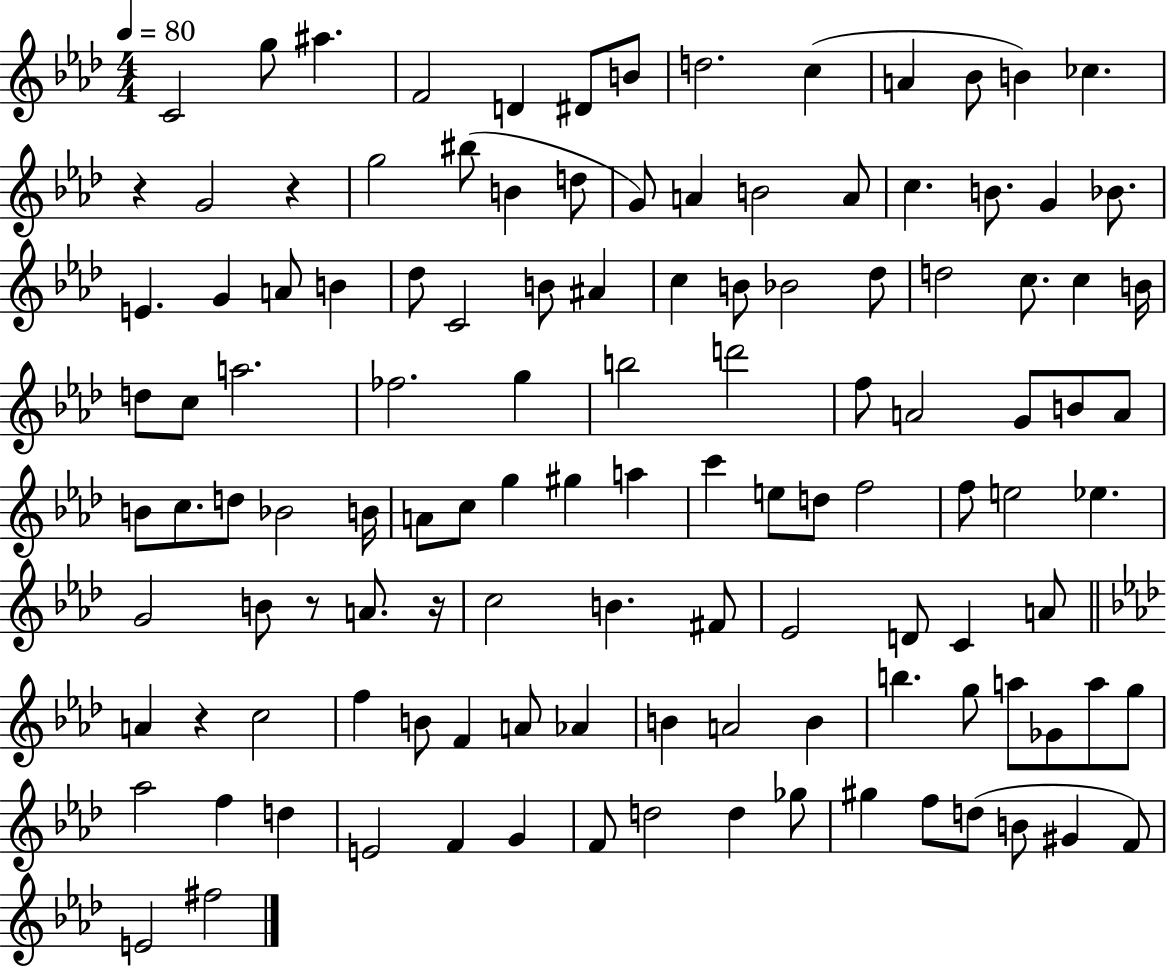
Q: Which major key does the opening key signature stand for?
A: Ab major